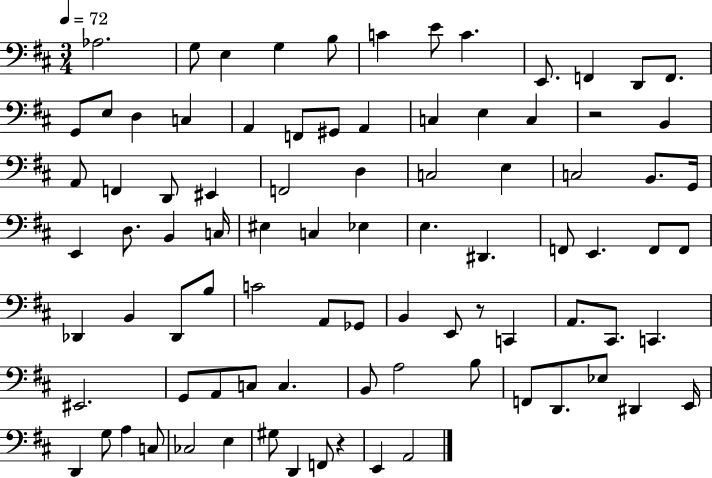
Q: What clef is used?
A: bass